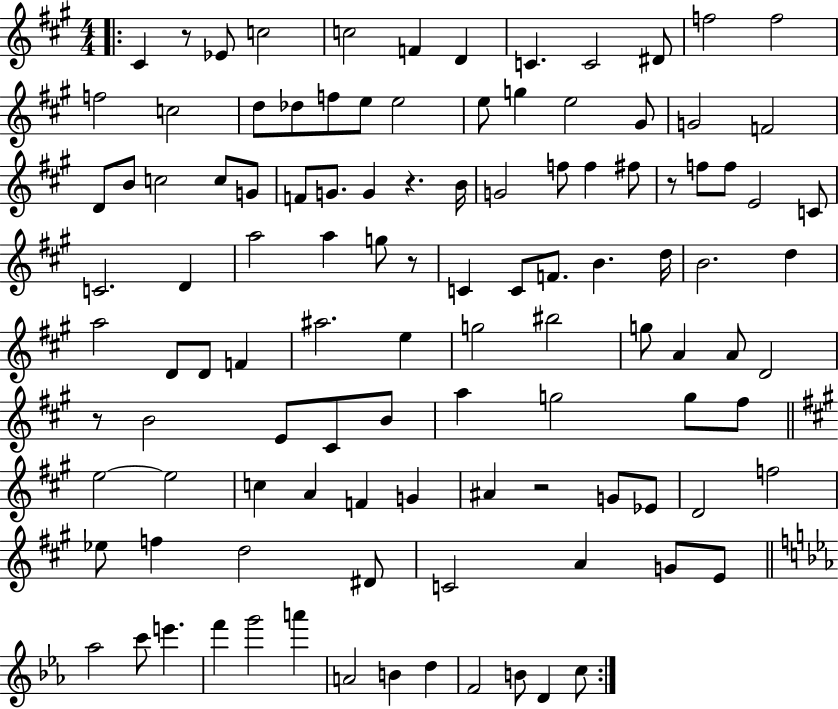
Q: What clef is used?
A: treble